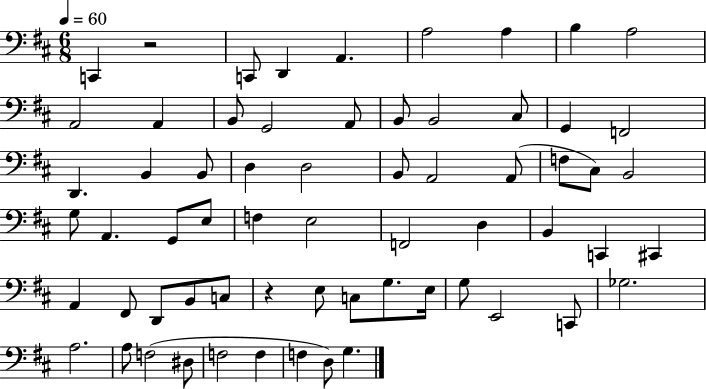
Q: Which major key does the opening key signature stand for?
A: D major